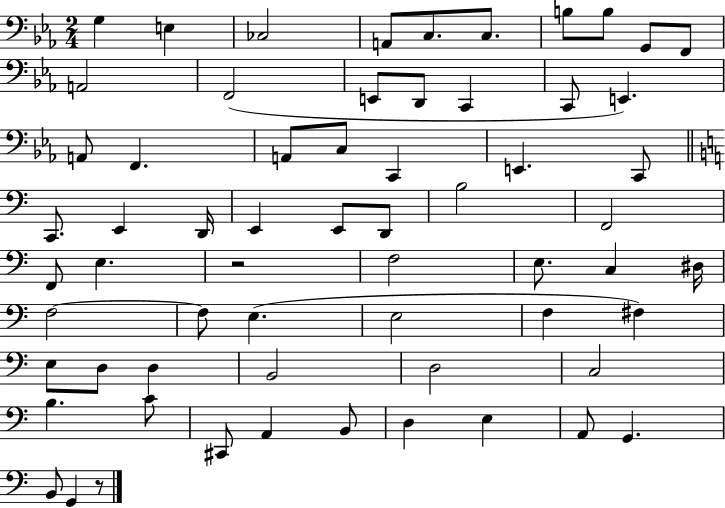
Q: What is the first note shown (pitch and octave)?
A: G3